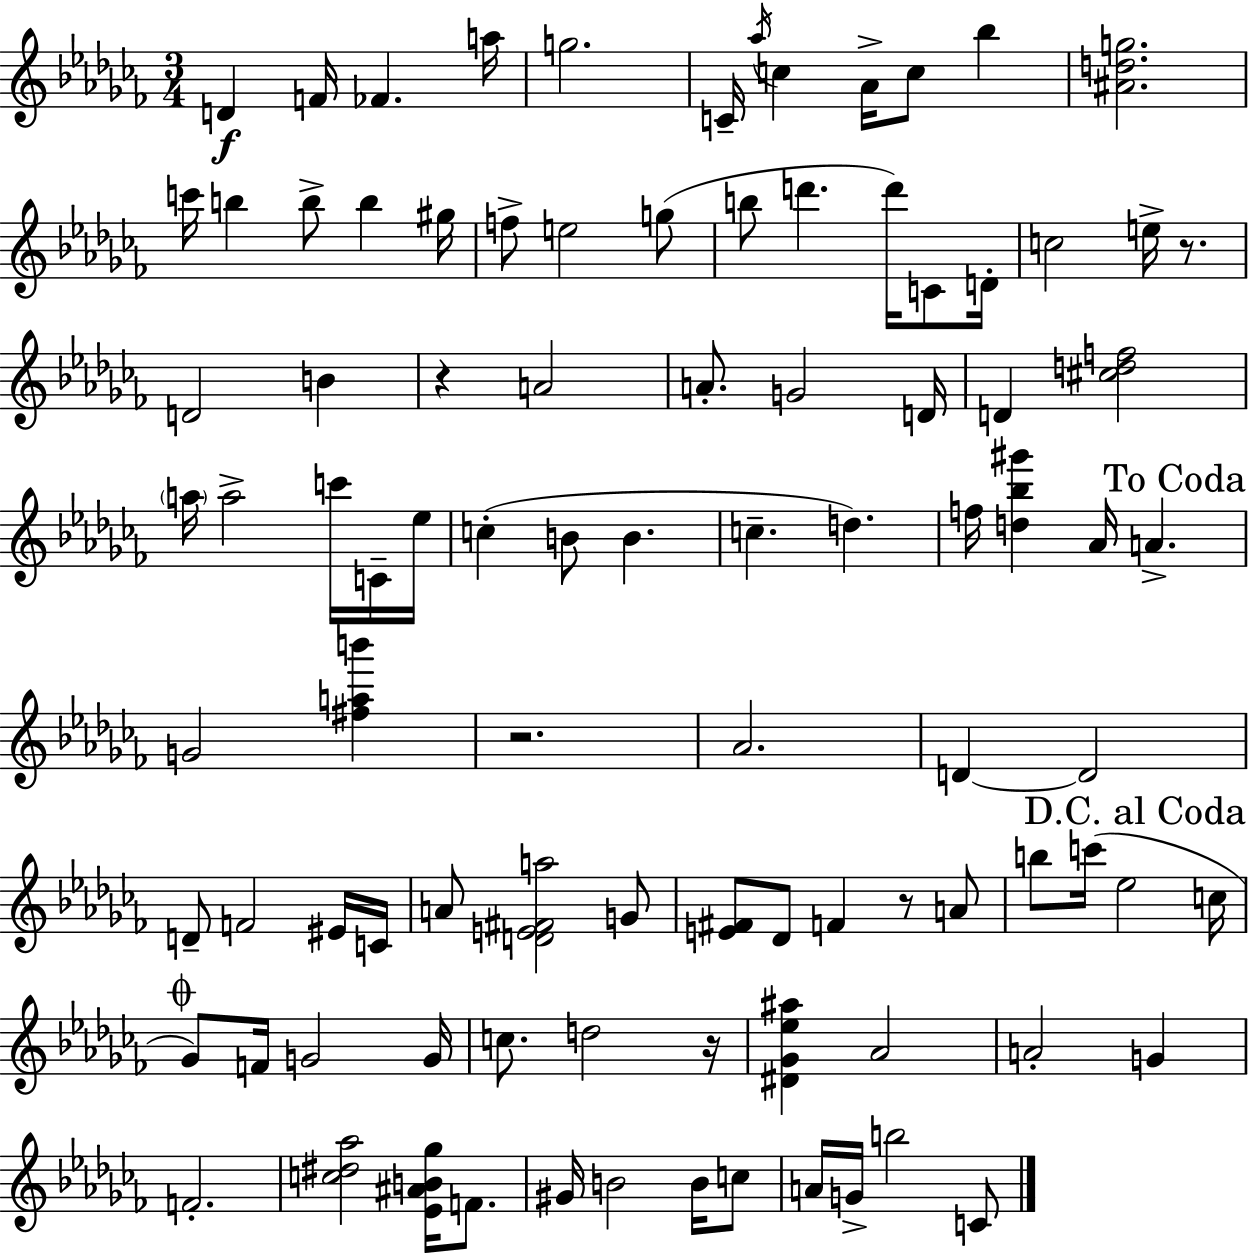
D4/q F4/s Fb4/q. A5/s G5/h. C4/s {Ab5/s} C5/q Ab4/s C5/e Bb5/q [A#4,D5,G5]/h. C6/s B5/q B5/e B5/q G#5/s F5/e E5/h G5/e B5/e D6/q. D6/s C4/e D4/s C5/h E5/s R/e. D4/h B4/q R/q A4/h A4/e. G4/h D4/s D4/q [C#5,D5,F5]/h A5/s A5/h C6/s C4/s Eb5/s C5/q B4/e B4/q. C5/q. D5/q. F5/s [D5,Bb5,G#6]/q Ab4/s A4/q. G4/h [F#5,A5,B6]/q R/h. Ab4/h. D4/q D4/h D4/e F4/h E#4/s C4/s A4/e [D4,E4,F#4,A5]/h G4/e [E4,F#4]/e Db4/e F4/q R/e A4/e B5/e C6/s Eb5/h C5/s Gb4/e F4/s G4/h G4/s C5/e. D5/h R/s [D#4,Gb4,Eb5,A#5]/q Ab4/h A4/h G4/q F4/h. [C5,D#5,Ab5]/h [Eb4,A#4,B4,Gb5]/s F4/e. G#4/s B4/h B4/s C5/e A4/s G4/s B5/h C4/e